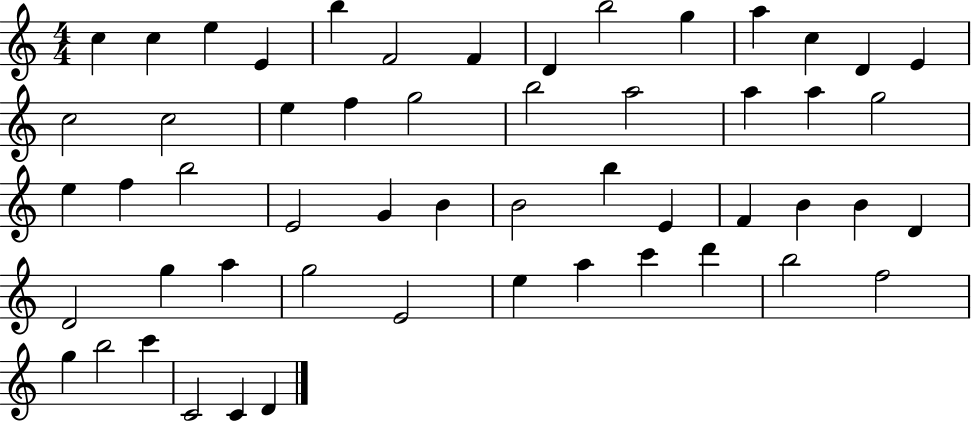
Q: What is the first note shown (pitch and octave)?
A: C5